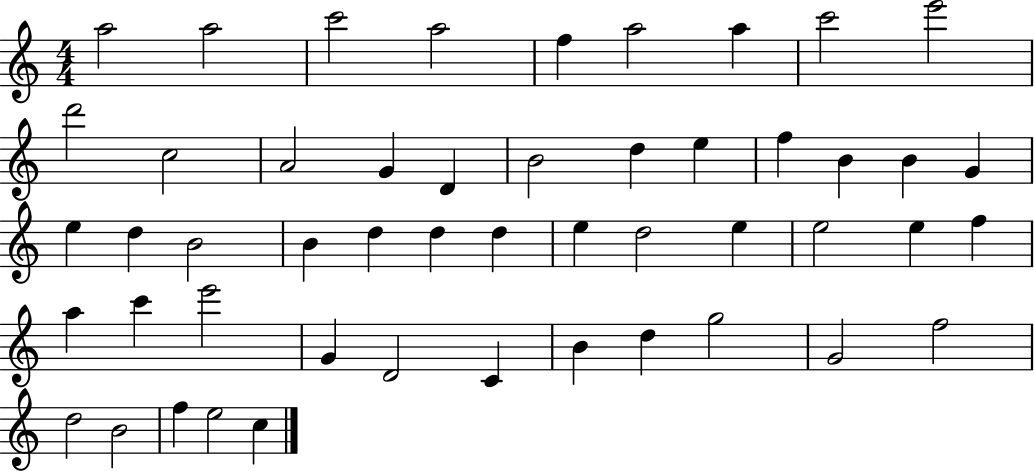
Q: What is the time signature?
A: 4/4